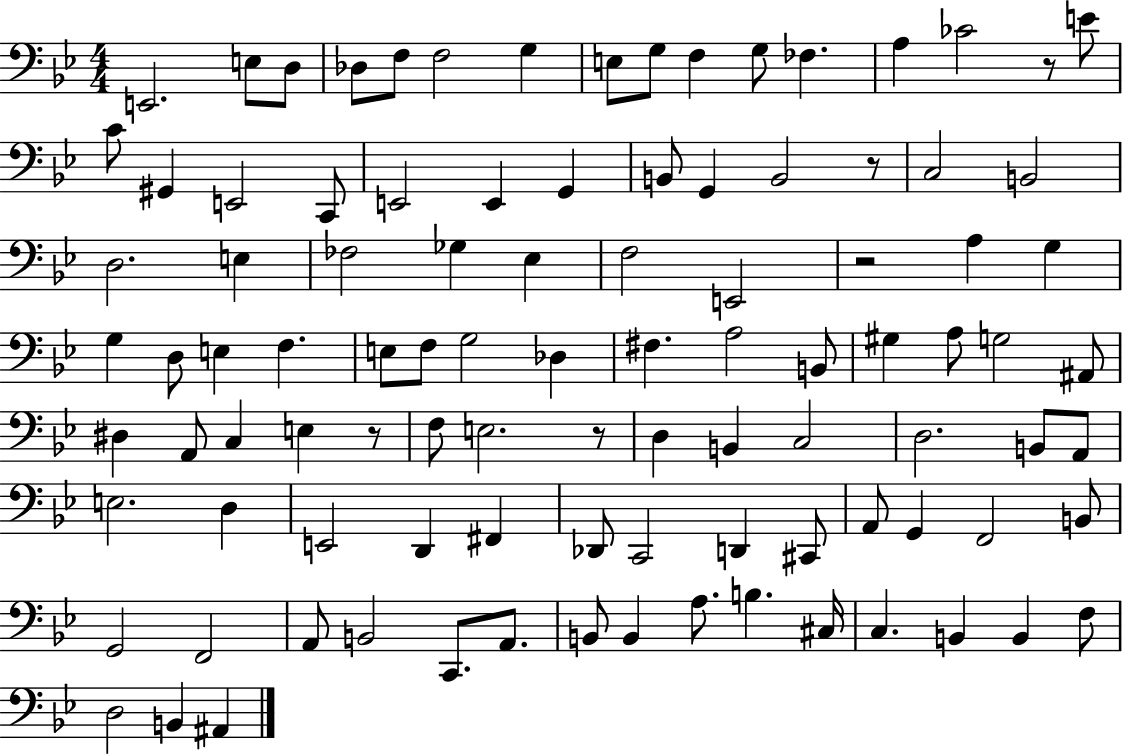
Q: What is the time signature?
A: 4/4